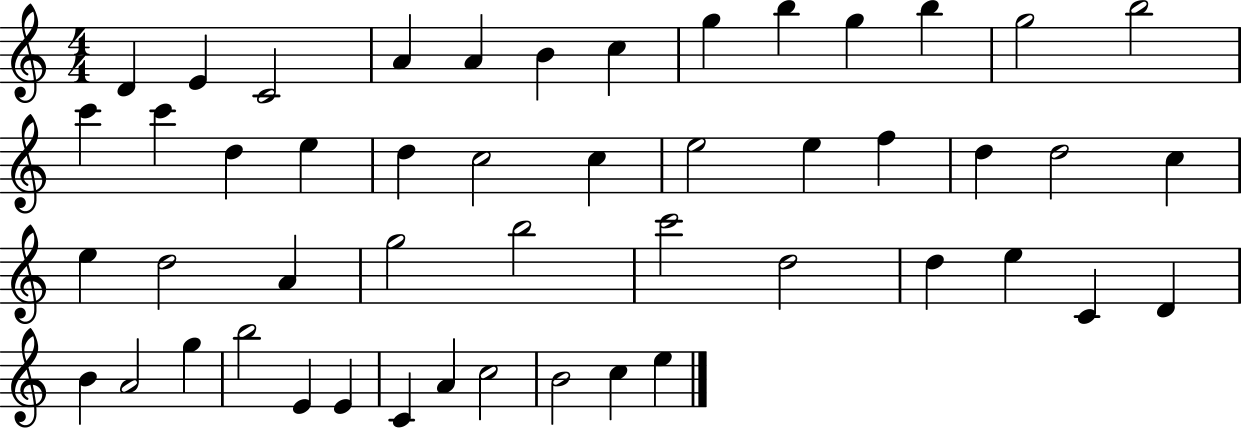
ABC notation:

X:1
T:
M:4/4
L:1/8
K:C
D2 E2 C4 | A2 A2 B2 c2 | g2 b2 g2 b2 | g4 b4 |
c'2 c'2 d2 e2 | d2 c4 c2 | e4 e2 f2 | d2 d4 c2 |
e2 d4 A2 | g4 b4 | c'4 d4 | d2 e2 C2 D2 |
B2 A4 g2 | b4 E2 E2 | C2 A2 c4 | B4 c2 e2 |]